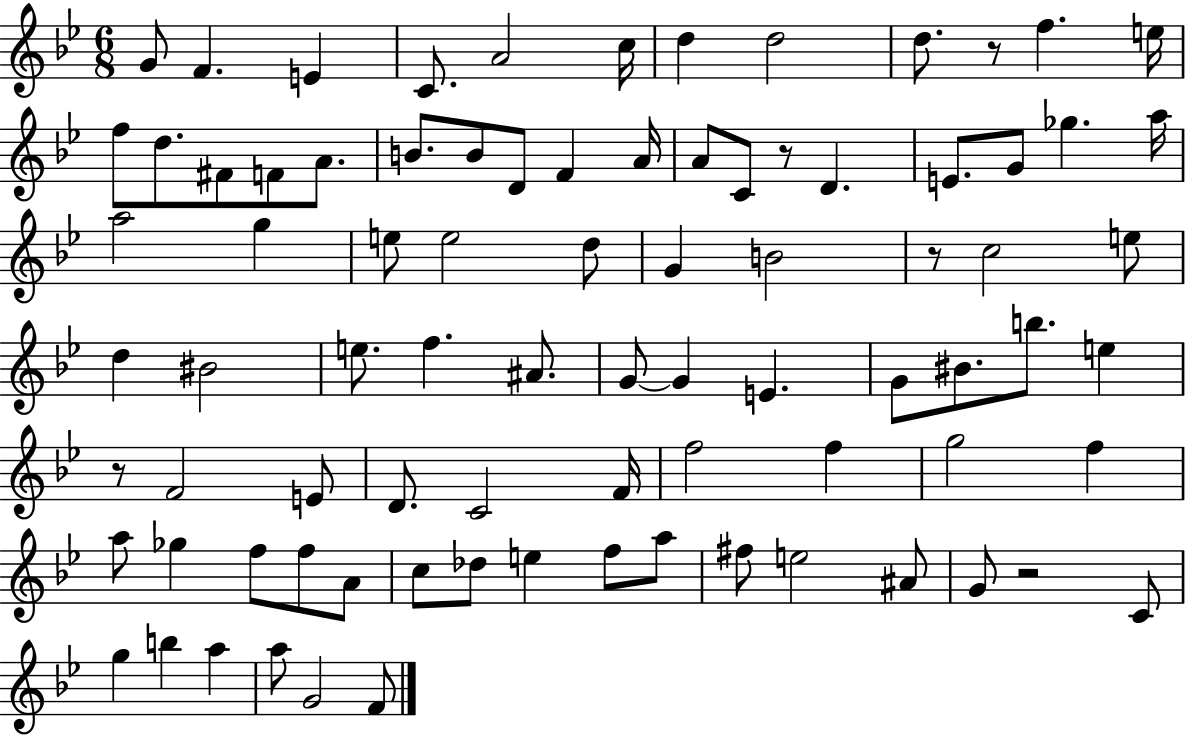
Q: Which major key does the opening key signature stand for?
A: Bb major